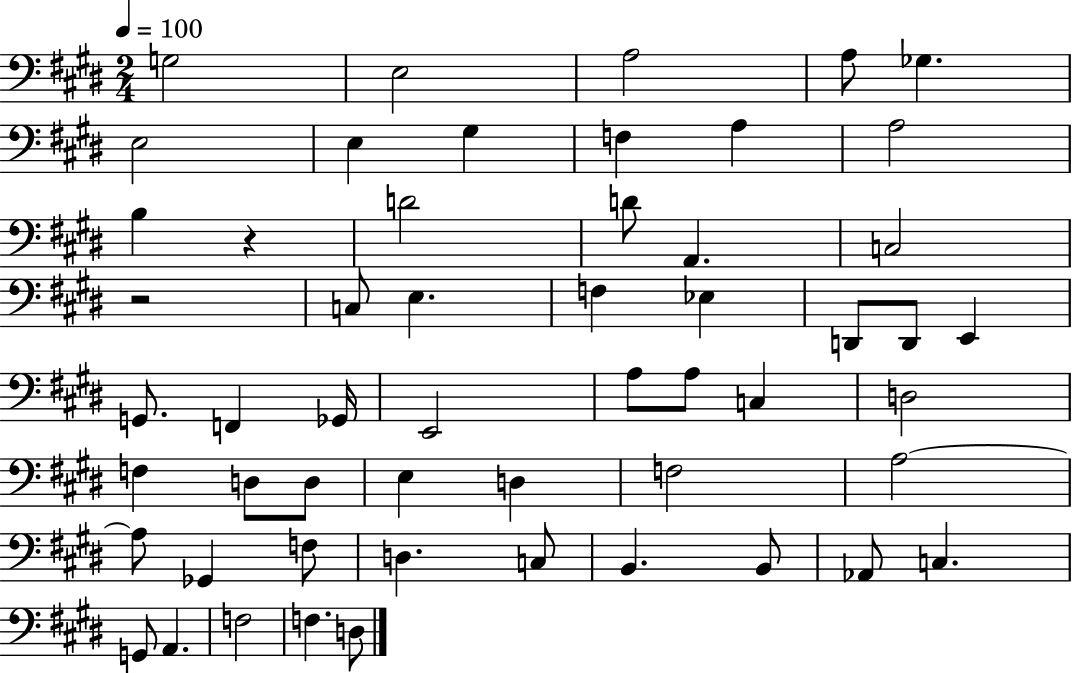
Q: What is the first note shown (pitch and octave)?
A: G3